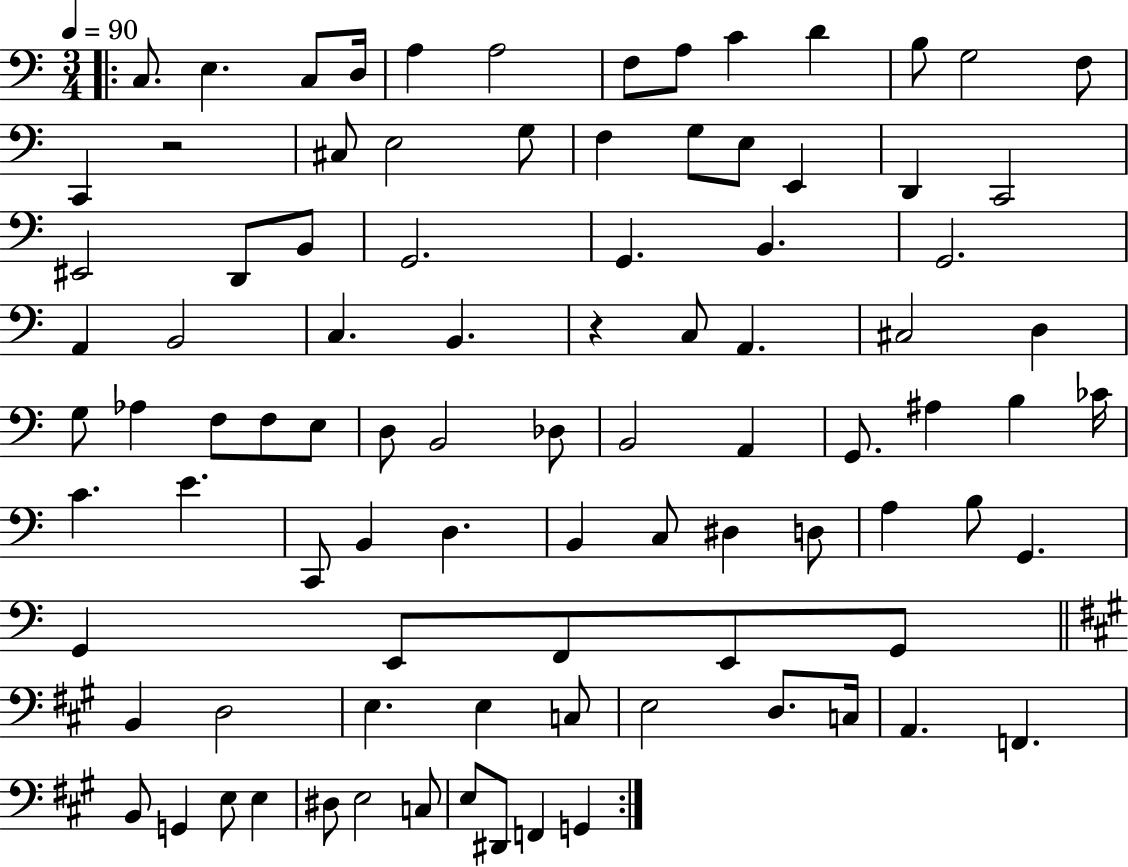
{
  \clef bass
  \numericTimeSignature
  \time 3/4
  \key c \major
  \tempo 4 = 90
  \repeat volta 2 { \bar ".|:" c8. e4. c8 d16 | a4 a2 | f8 a8 c'4 d'4 | b8 g2 f8 | \break c,4 r2 | cis8 e2 g8 | f4 g8 e8 e,4 | d,4 c,2 | \break eis,2 d,8 b,8 | g,2. | g,4. b,4. | g,2. | \break a,4 b,2 | c4. b,4. | r4 c8 a,4. | cis2 d4 | \break g8 aes4 f8 f8 e8 | d8 b,2 des8 | b,2 a,4 | g,8. ais4 b4 ces'16 | \break c'4. e'4. | c,8 b,4 d4. | b,4 c8 dis4 d8 | a4 b8 g,4. | \break g,4 e,8 f,8 e,8 g,8 | \bar "||" \break \key a \major b,4 d2 | e4. e4 c8 | e2 d8. c16 | a,4. f,4. | \break b,8 g,4 e8 e4 | dis8 e2 c8 | e8 dis,8 f,4 g,4 | }
}